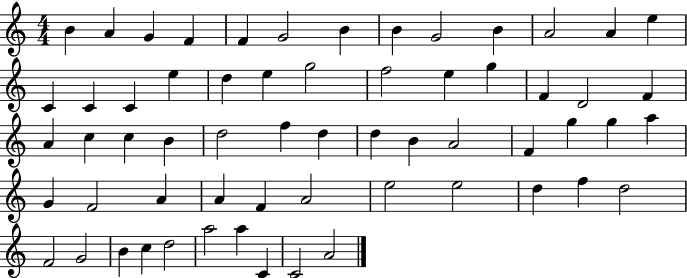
B4/q A4/q G4/q F4/q F4/q G4/h B4/q B4/q G4/h B4/q A4/h A4/q E5/q C4/q C4/q C4/q E5/q D5/q E5/q G5/h F5/h E5/q G5/q F4/q D4/h F4/q A4/q C5/q C5/q B4/q D5/h F5/q D5/q D5/q B4/q A4/h F4/q G5/q G5/q A5/q G4/q F4/h A4/q A4/q F4/q A4/h E5/h E5/h D5/q F5/q D5/h F4/h G4/h B4/q C5/q D5/h A5/h A5/q C4/q C4/h A4/h